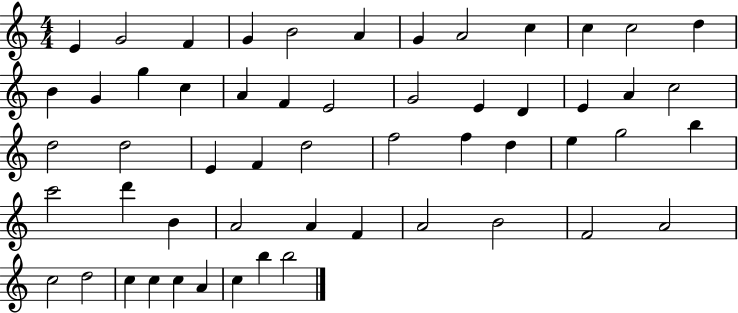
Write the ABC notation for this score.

X:1
T:
M:4/4
L:1/8
K:C
E2 G4 F2 | G2 B4 A2 | G2 A4 c2 | c2 c4 d2 |
B2 G2 g2 c2 | A2 F2 E4 | G4 E2 D2 | E2 A2 c4 |
d4 d4 | E2 F2 d4 | f4 f2 d2 | e2 g4 b2 |
c'4 d'2 B2 | A4 A2 F2 | A4 B4 | F4 A4 |
c4 d4 | c2 c2 c2 A2 | c2 b2 b4 |]